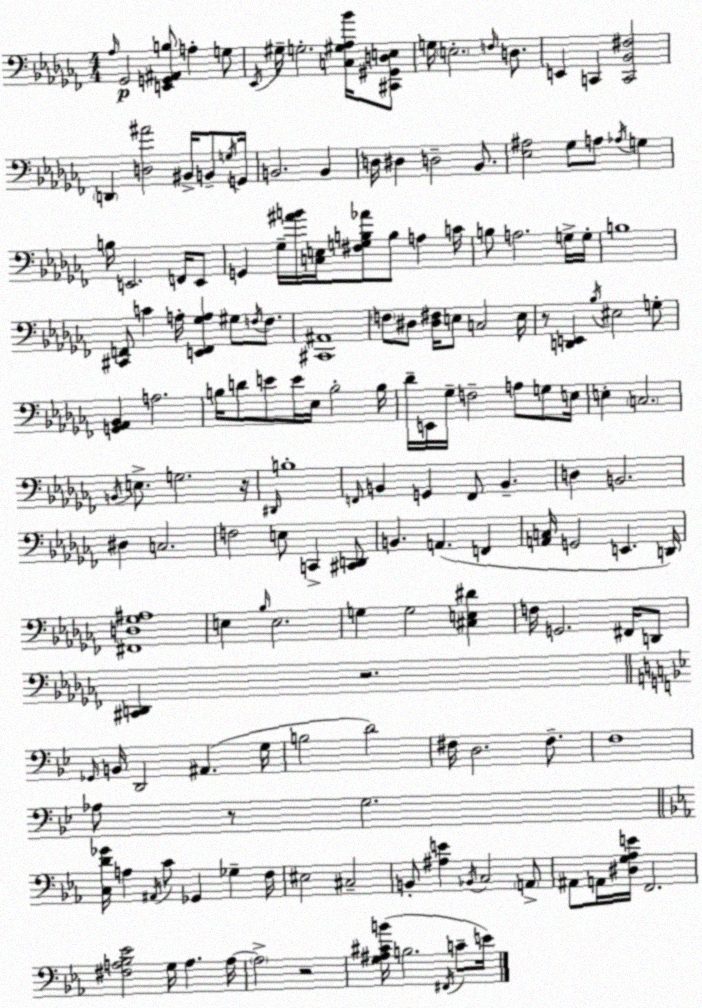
X:1
T:
M:4/4
L:1/8
K:Abm clef=bass
{A,/2} !p!G,,4 [=E,,=G,,^A,,=B,] .=A,2 =G, | {/E,,/2} !tenuto!^G,/2 .=G,6 [=C,^G,A,B]/2 [^C,,^G,,=D,=E,] | =G,/2 .=E,6 {=F,/2} =D,3/2 | =E,,2 =C,,2 [=C,,B,,^F,]4 |
=D,,2 [=D,^A]4 !accent!^B,,/2 !tenuto!=B,, {/=G,/2} =G,,/2 | =B,,6 =B,,2 | =D,/2 ^D,2 !tenuto!=D,4 B,,3/2 | [E,^A,]4 G, =A, {/_A,/2} =G,2 |
=B,/2 =E,,6 =F,,/2 =E,, | =G,,2 !tenuto!_G,/2 [^A=B]/2 [=C,=E,]/2 [^F,=G,=B,_A] =B, =A,2 =C/2 | =B, =A,6 !accent!=G,/2 .=G,/2 | =B,8 |
[^C,,=F,,] =C2 .=A,/2 [=E,,=F,,G,=A,]2 ^G, {/=F,/2} =F,3/2 | [^C,,^A,,]8 | =F, ^D, [^D,^F,]/2 =E, =C,4 =E,/2 | z [=D,,=E,,]2 {/B,/2} ^E,4 .=G, |
[=G,,A,,B,,]2 =A,6 | =B,/2 =D =E =E/2 _E,/2 .=B,4 =B,/2 | !tenuto!D/2 =E,,/2 !tenuto!G,/2 !tenuto!=F,4 =A, =G, =E,/2 | .=E,2 =C,6 |
{/=B,,/2} !accent!=E,3/2 =G,6 z/2 | {^D,,/2} .=B,8 | {=F,,/2} =B,,2 =G,,2 =F,, !tenuto!=B,,3 | =D,2 =B,,6 |
^D,2 =C,6 | =F,4 =E, !accent!=C,,2 [^C,,=D,,] | =B,,3 (=A,,3 =F,,2 | [=A,,=C,]/2 =G,,4 =E,,3 =D,,/2) |
[^F,,=D,G,^A,]8 | =E,2 {B,/2} =E,6 | =G,2 =G,4 [^C,=E,^D]2 | =F,/2 =G,,6 ^F,,/2 =D,, |
[^C,,=D,,]2 z6 ||
K:Bb clef=bass
{_G,,/2} =B,,/2 D,,4 (^A,,3 =G,/2 | =B,4 D4) | ^F,/2 D,6 !tenuto!^F,3/2 | F,8 |
_A, z G,6 ||
K:Eb clef=bass
[C,D_G]/2 =A,2 {/^A,,/2} C _G,,2 !tenuto!_G,2 F,/2 | ^E,4 !tenuto!^C,4 | .=B,, [^A,=E]2 {/_B,,/2} C,4 !accent!=A,, | ^A,, =A,,/2 [^D,G,_A,=E]/2 F,,6 |
[^F,=A,B,E]4 G,/2 =A,3 =A,/2- | !accent!=A,4 z4 | ([G,^A,^C=B]/2 =B,6 {/^F,,/2} !tenuto!=C =E/2) |]